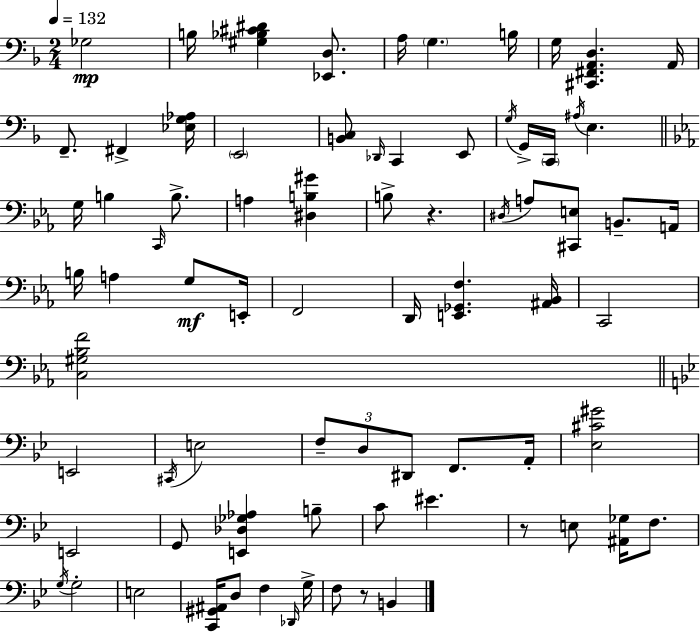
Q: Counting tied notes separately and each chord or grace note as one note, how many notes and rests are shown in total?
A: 76